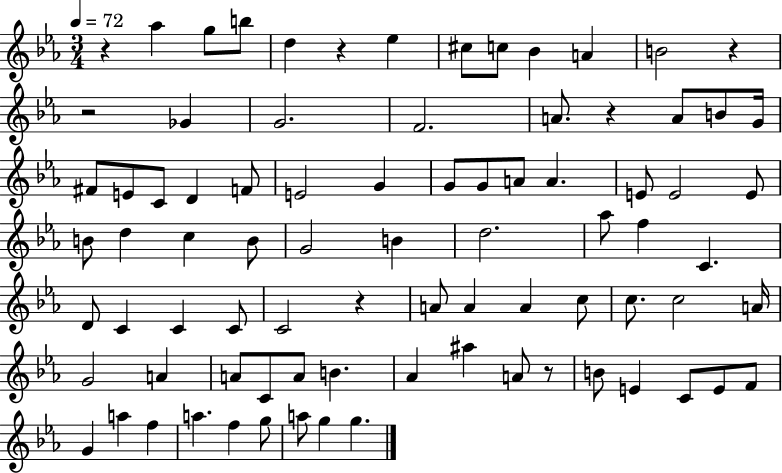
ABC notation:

X:1
T:
M:3/4
L:1/8
Q:1/4=72
K:Eb
z2 a2 g =b | d2 z2 e2 | ^c =c B2 =A2 | =B4 z2 |
z4 _G2 | G6 | F6 | =A3/2 z2 =A =B G/2 |
^F =E C D2 =F | =E4 G2 | G G =A =A3 | =E =E4 =E |
=B d2 c2 =B | G4 =B2 | d6 | a f2 C3 |
D C2 C2 C | C4 z2 | =A =A2 =A2 c | c3/2 c4 =A/2 |
G4 =A2 | =A C =A =B3 | A2 ^a2 =A z | =B =E2 C =E F |
G2 =a2 f2 | =a3 f2 g | =a g2 g3 |]